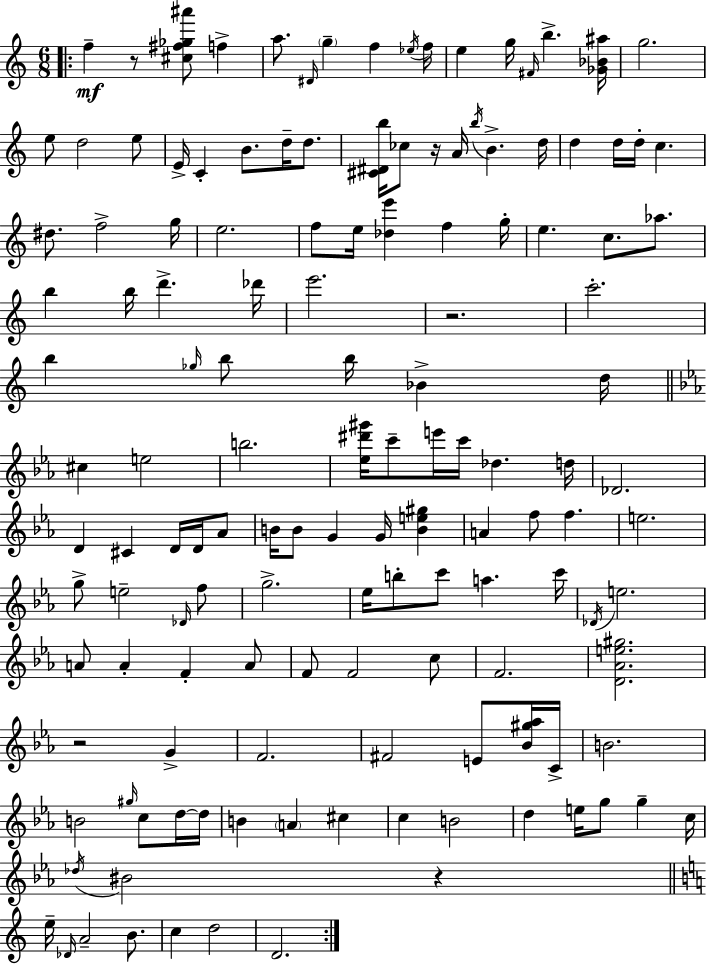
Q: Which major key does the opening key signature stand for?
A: C major